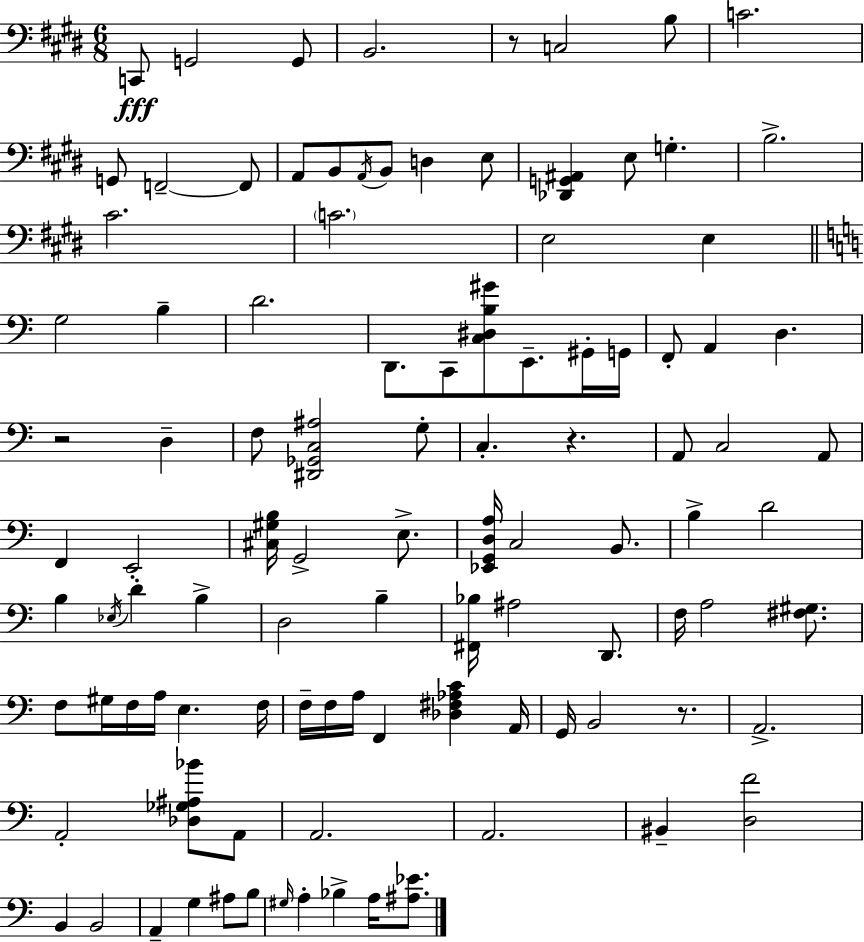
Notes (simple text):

C2/e G2/h G2/e B2/h. R/e C3/h B3/e C4/h. G2/e F2/h F2/e A2/e B2/e {A2/s} B2/e D3/q E3/e [Db2,G2,A#2]/q E3/e G3/q. B3/h. C#4/h. C4/h. E3/h E3/q G3/h B3/q D4/h. D2/e. C2/e [C3,D#3,B3,G#4]/e E2/e. G#2/s G2/s F2/e A2/q D3/q. R/h D3/q F3/e [D#2,Gb2,C3,A#3]/h G3/e C3/q. R/q. A2/e C3/h A2/e F2/q E2/h [C#3,G#3,B3]/s G2/h E3/e. [Eb2,G2,D3,A3]/s C3/h B2/e. B3/q D4/h B3/q {Eb3/s} D4/q B3/q D3/h B3/q [F#2,Bb3]/s A#3/h D2/e. F3/s A3/h [F#3,G#3]/e. F3/e G#3/s F3/s A3/s E3/q. F3/s F3/s F3/s A3/s F2/q [Db3,F#3,Ab3,C4]/q A2/s G2/s B2/h R/e. A2/h. A2/h [Db3,Gb3,A#3,Bb4]/e A2/e A2/h. A2/h. B#2/q [D3,F4]/h B2/q B2/h A2/q G3/q A#3/e B3/e {G#3/s} A3/q Bb3/q A3/s [A#3,Eb4]/e.